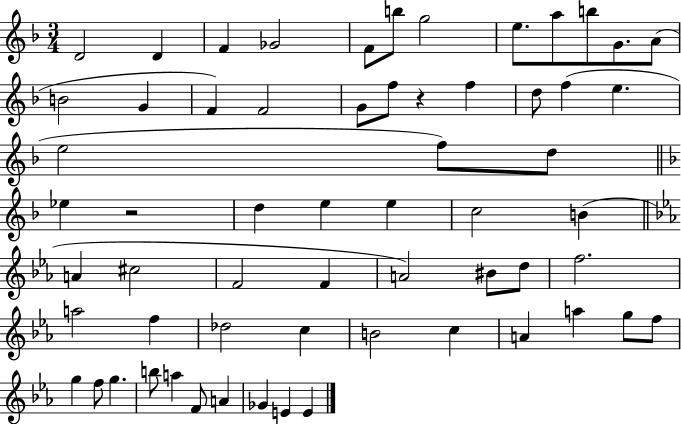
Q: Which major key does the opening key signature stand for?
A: F major